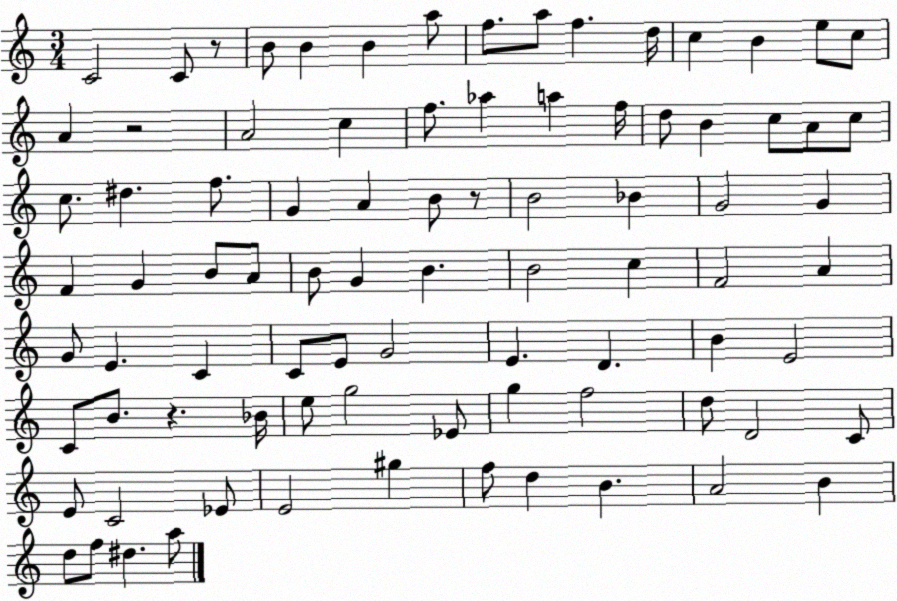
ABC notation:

X:1
T:
M:3/4
L:1/8
K:C
C4 C z | B B2 B2 a | f3/2 a f3 d/2 | c2 B2 e c |
A2 z4 | A4 c2 | f3/2 _a2 =a2 f/2 | d B2 c A c |
c3/2 ^d3 f3/2 | G2 A2 B z | B4 _B2 | G4 G2 |
F2 G2 B A | B G2 B3 | B4 c2 | F4 A2 |
G E3 C2 | C E G4 | E3 D3 | B2 E4 |
C B3/2 z3 _B/2 | e g4 _E | g2 f4 | d D4 C |
E C4 _E | E4 ^g2 | f d2 B3 | A4 B2 |
d f ^d3 a |]